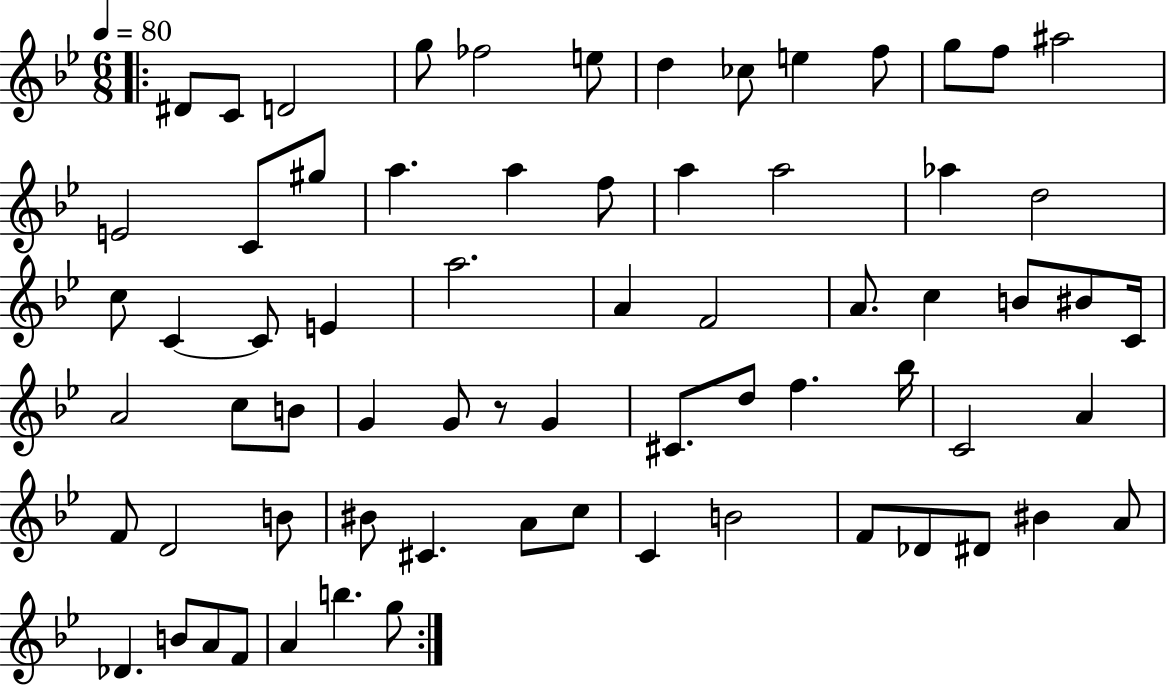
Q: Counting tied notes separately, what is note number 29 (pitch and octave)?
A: A4